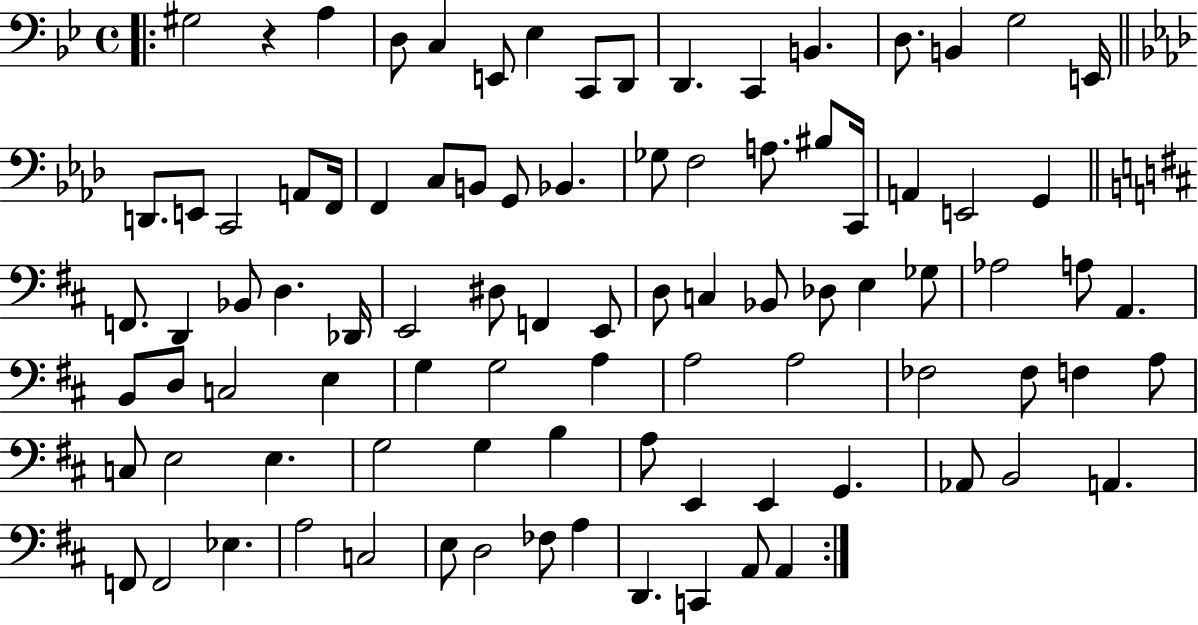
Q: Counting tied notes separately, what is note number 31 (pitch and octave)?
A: A2